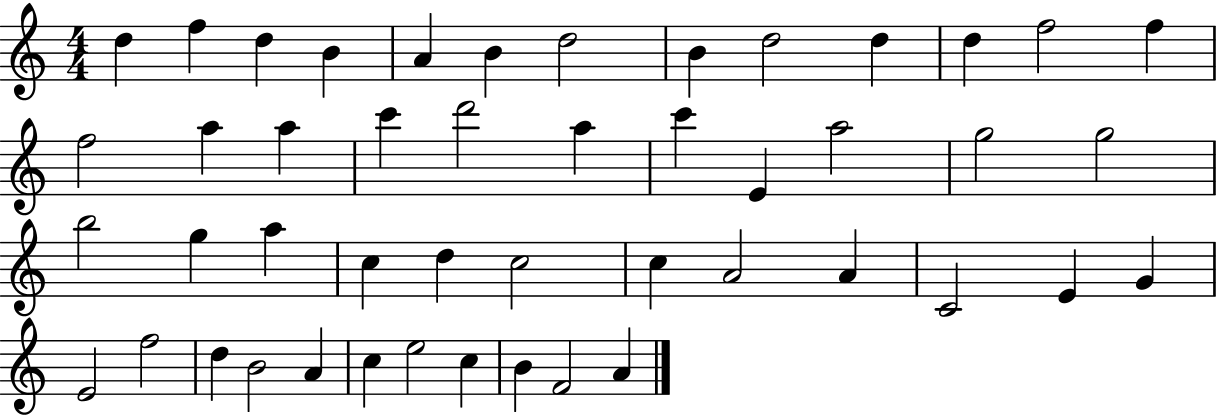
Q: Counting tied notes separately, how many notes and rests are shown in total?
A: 47